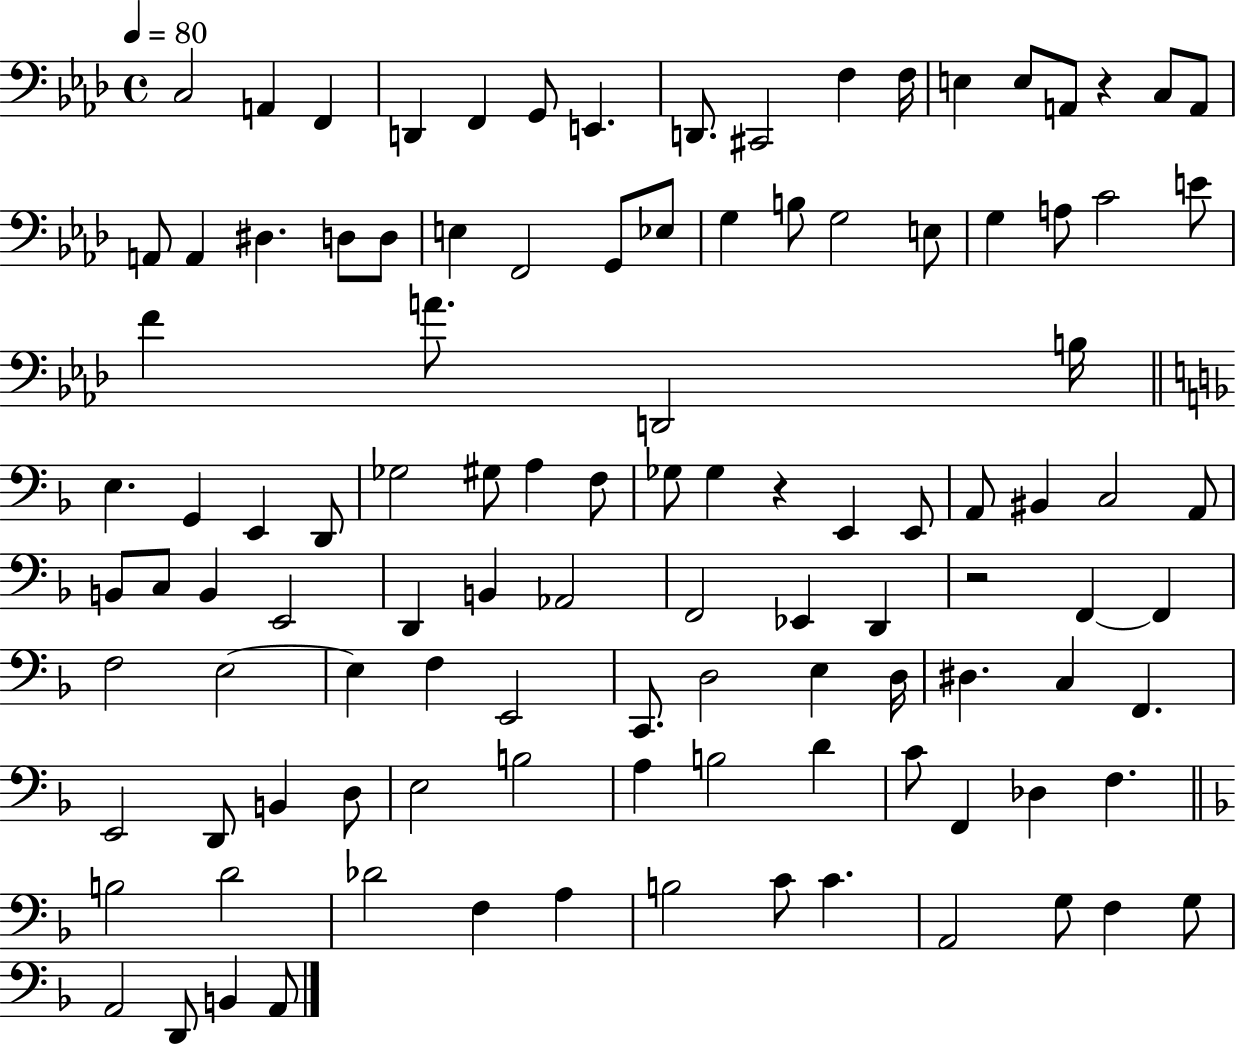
C3/h A2/q F2/q D2/q F2/q G2/e E2/q. D2/e. C#2/h F3/q F3/s E3/q E3/e A2/e R/q C3/e A2/e A2/e A2/q D#3/q. D3/e D3/e E3/q F2/h G2/e Eb3/e G3/q B3/e G3/h E3/e G3/q A3/e C4/h E4/e F4/q A4/e. D2/h B3/s E3/q. G2/q E2/q D2/e Gb3/h G#3/e A3/q F3/e Gb3/e Gb3/q R/q E2/q E2/e A2/e B#2/q C3/h A2/e B2/e C3/e B2/q E2/h D2/q B2/q Ab2/h F2/h Eb2/q D2/q R/h F2/q F2/q F3/h E3/h E3/q F3/q E2/h C2/e. D3/h E3/q D3/s D#3/q. C3/q F2/q. E2/h D2/e B2/q D3/e E3/h B3/h A3/q B3/h D4/q C4/e F2/q Db3/q F3/q. B3/h D4/h Db4/h F3/q A3/q B3/h C4/e C4/q. A2/h G3/e F3/q G3/e A2/h D2/e B2/q A2/e